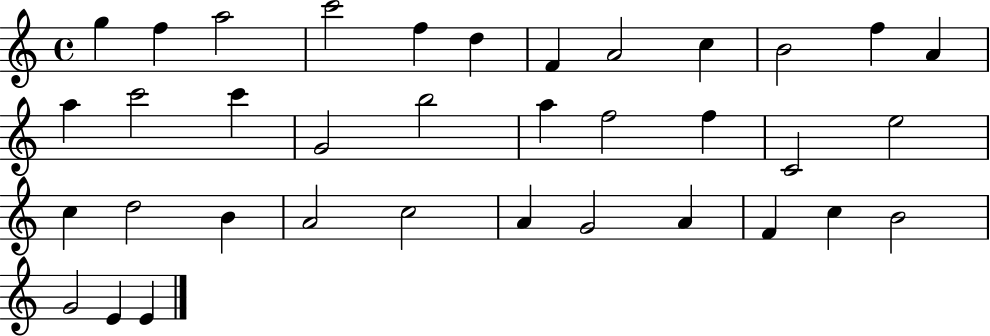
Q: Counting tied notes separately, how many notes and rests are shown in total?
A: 36